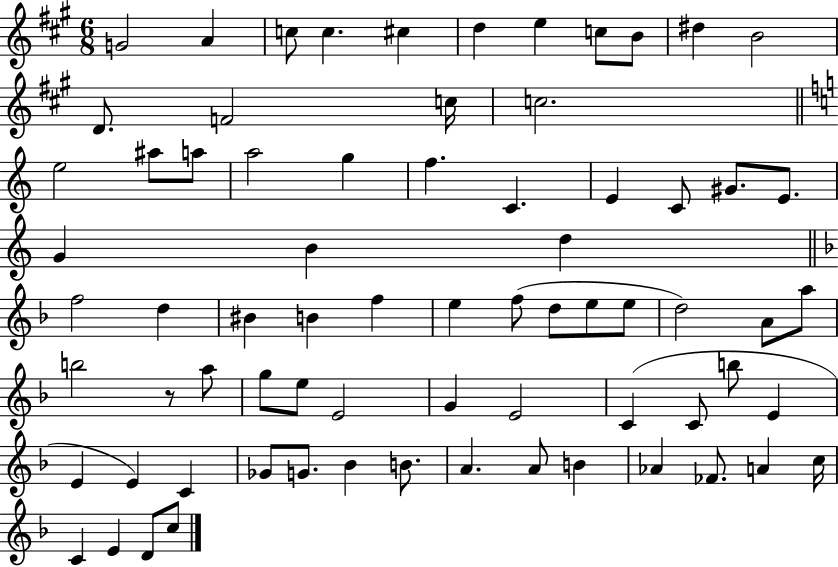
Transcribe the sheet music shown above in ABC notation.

X:1
T:
M:6/8
L:1/8
K:A
=G4 A2 | =c =c3 ^c2 | d2 e2 =c B | ^d2 B4 |
D3/2 =F4 =c/2 | =c6 ||
K:C
e4 ^a =a | a4 g2 | f3 C3 | E2 C ^G3/2 E3/2 |
G2 B2 d2 ||
K:F
f4 d2 | ^B2 =B2 f2 | e2 (f d e e | d4) A a |
=b4 z a | g e E4 | G2 E4 | (C2 C =b E2 |
E2 E2) C2 | _G =G3/2 B2 =B3/2 | A3 A =B2 | _A2 _F3/2 =A2 c/2 |
C2 E2 D c |]